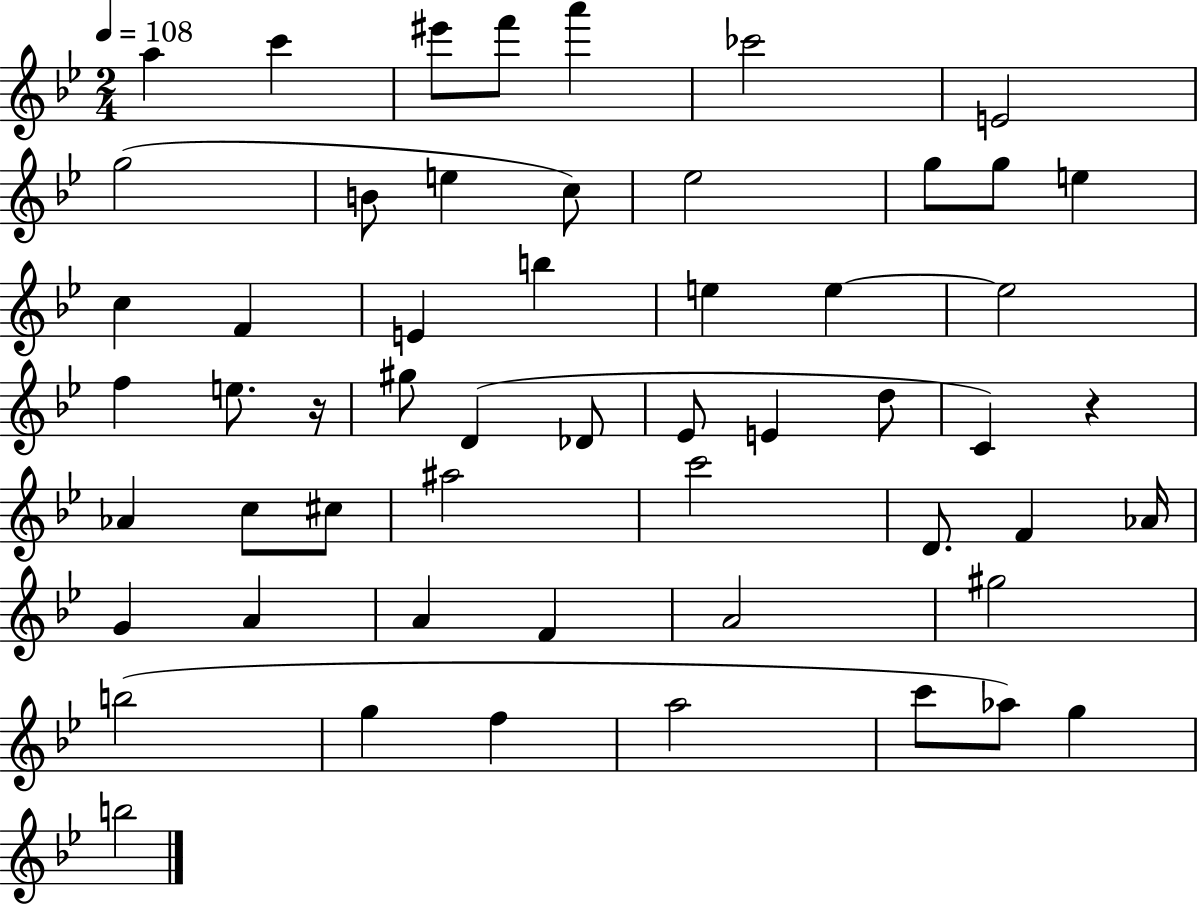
{
  \clef treble
  \numericTimeSignature
  \time 2/4
  \key bes \major
  \tempo 4 = 108
  a''4 c'''4 | eis'''8 f'''8 a'''4 | ces'''2 | e'2 | \break g''2( | b'8 e''4 c''8) | ees''2 | g''8 g''8 e''4 | \break c''4 f'4 | e'4 b''4 | e''4 e''4~ | e''2 | \break f''4 e''8. r16 | gis''8 d'4( des'8 | ees'8 e'4 d''8 | c'4) r4 | \break aes'4 c''8 cis''8 | ais''2 | c'''2 | d'8. f'4 aes'16 | \break g'4 a'4 | a'4 f'4 | a'2 | gis''2 | \break b''2( | g''4 f''4 | a''2 | c'''8 aes''8) g''4 | \break b''2 | \bar "|."
}